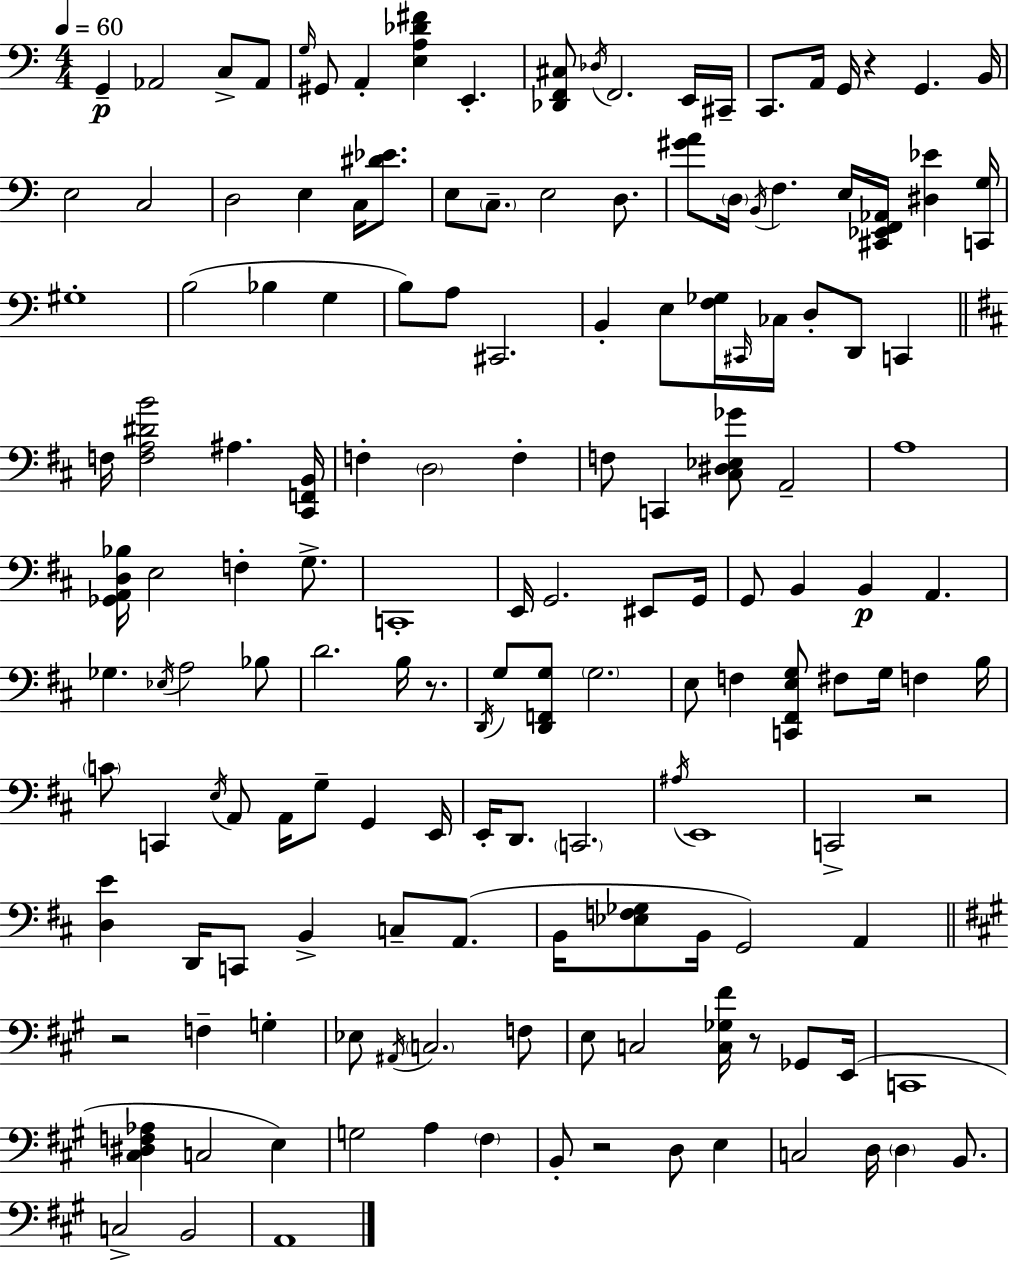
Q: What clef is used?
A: bass